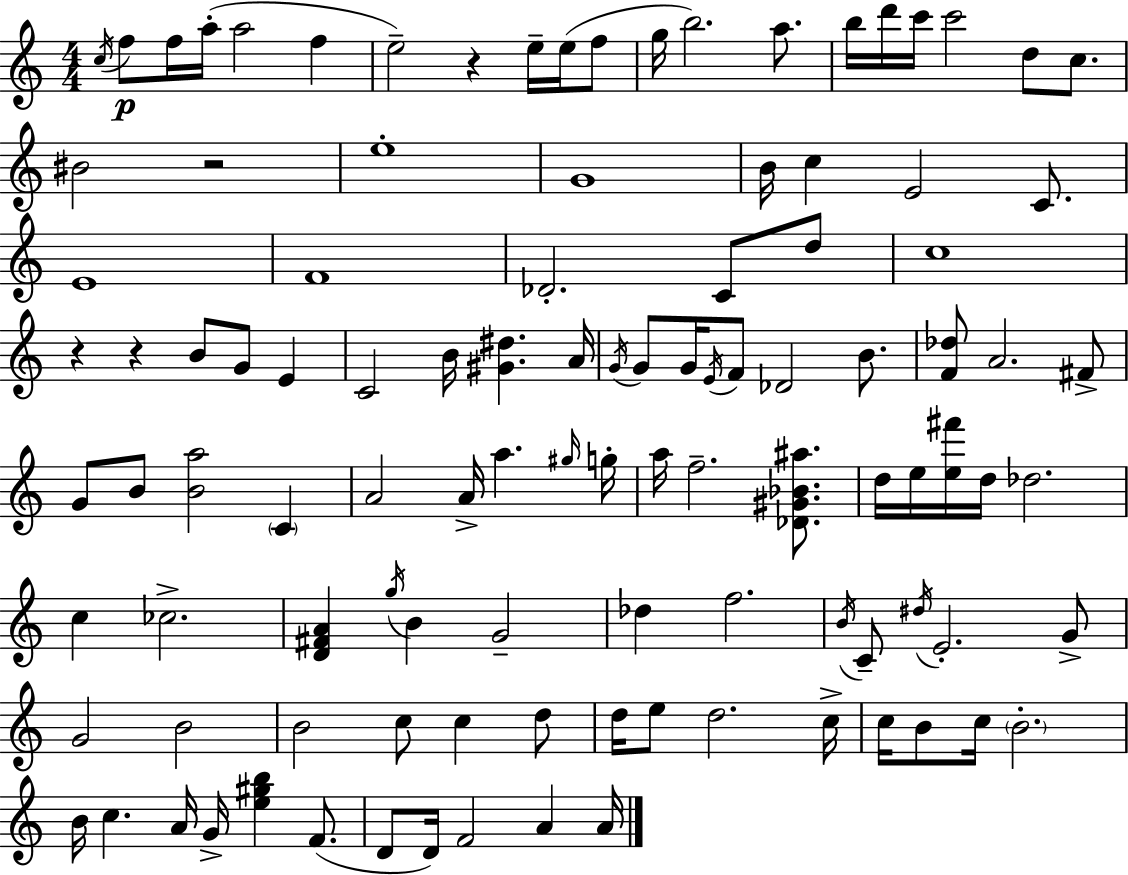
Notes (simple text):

{C5/s} F5/e F5/s A5/s A5/h F5/q E5/h R/q E5/s E5/s F5/e G5/s B5/h. A5/e. B5/s D6/s C6/s C6/h D5/e C5/e. B#4/h R/h E5/w G4/w B4/s C5/q E4/h C4/e. E4/w F4/w Db4/h. C4/e D5/e C5/w R/q R/q B4/e G4/e E4/q C4/h B4/s [G#4,D#5]/q. A4/s {G4/s} G4/e G4/s {E4/s} F4/e Db4/h B4/e. [F4,Db5]/e A4/h. F#4/e G4/e B4/e [B4,A5]/h C4/q A4/h A4/s A5/q. {G#5/s} G5/s A5/s F5/h. [Db4,G#4,Bb4,A#5]/e. D5/s E5/s [E5,F#6]/s D5/s Db5/h. C5/q Cb5/h. [D4,F#4,A4]/q {G5/s} B4/q G4/h Db5/q F5/h. {B4/s} C4/e {D#5/s} E4/h. G4/e G4/h B4/h B4/h C5/e C5/q D5/e D5/s E5/e D5/h. C5/s C5/s B4/e C5/s B4/h. B4/s C5/q. A4/s G4/s [E5,G#5,B5]/q F4/e. D4/e D4/s F4/h A4/q A4/s